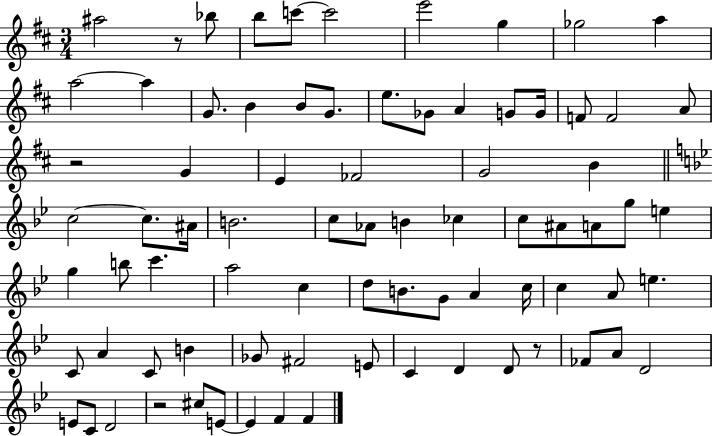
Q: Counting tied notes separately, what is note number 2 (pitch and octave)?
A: Bb5